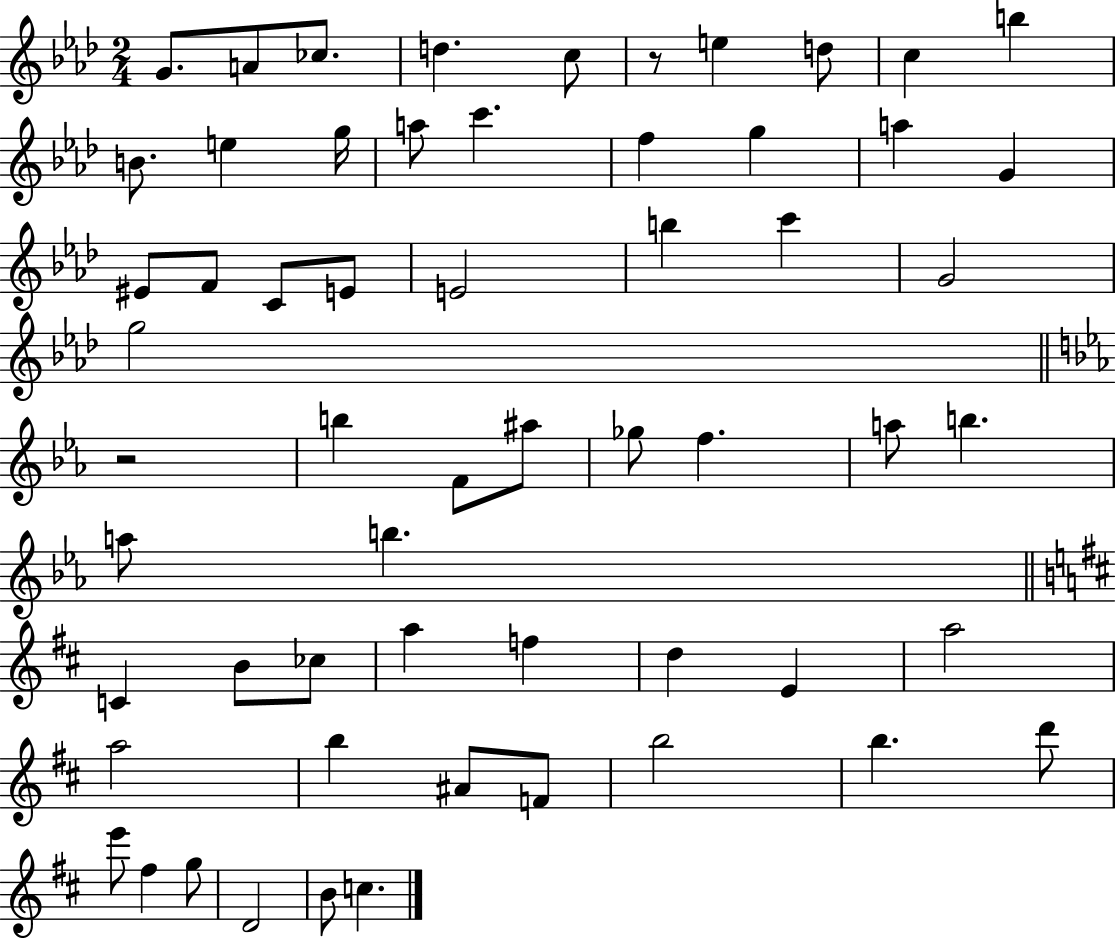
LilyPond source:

{
  \clef treble
  \numericTimeSignature
  \time 2/4
  \key aes \major
  g'8. a'8 ces''8. | d''4. c''8 | r8 e''4 d''8 | c''4 b''4 | \break b'8. e''4 g''16 | a''8 c'''4. | f''4 g''4 | a''4 g'4 | \break eis'8 f'8 c'8 e'8 | e'2 | b''4 c'''4 | g'2 | \break g''2 | \bar "||" \break \key ees \major r2 | b''4 f'8 ais''8 | ges''8 f''4. | a''8 b''4. | \break a''8 b''4. | \bar "||" \break \key d \major c'4 b'8 ces''8 | a''4 f''4 | d''4 e'4 | a''2 | \break a''2 | b''4 ais'8 f'8 | b''2 | b''4. d'''8 | \break e'''8 fis''4 g''8 | d'2 | b'8 c''4. | \bar "|."
}